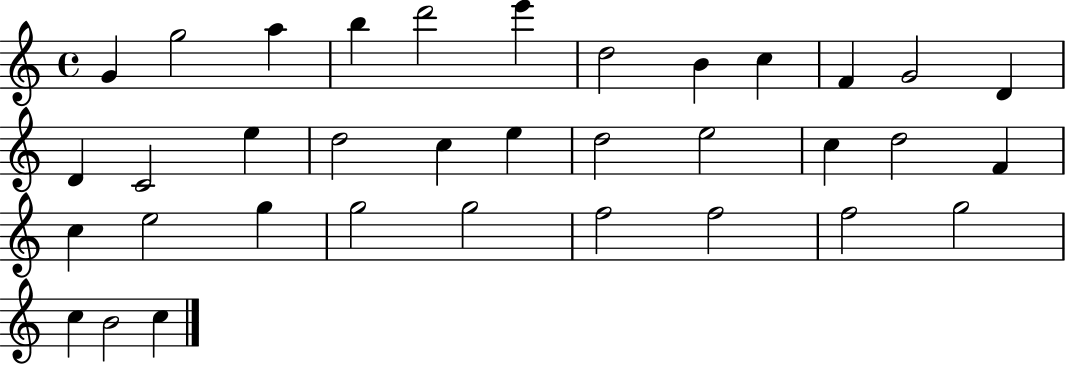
{
  \clef treble
  \time 4/4
  \defaultTimeSignature
  \key c \major
  g'4 g''2 a''4 | b''4 d'''2 e'''4 | d''2 b'4 c''4 | f'4 g'2 d'4 | \break d'4 c'2 e''4 | d''2 c''4 e''4 | d''2 e''2 | c''4 d''2 f'4 | \break c''4 e''2 g''4 | g''2 g''2 | f''2 f''2 | f''2 g''2 | \break c''4 b'2 c''4 | \bar "|."
}